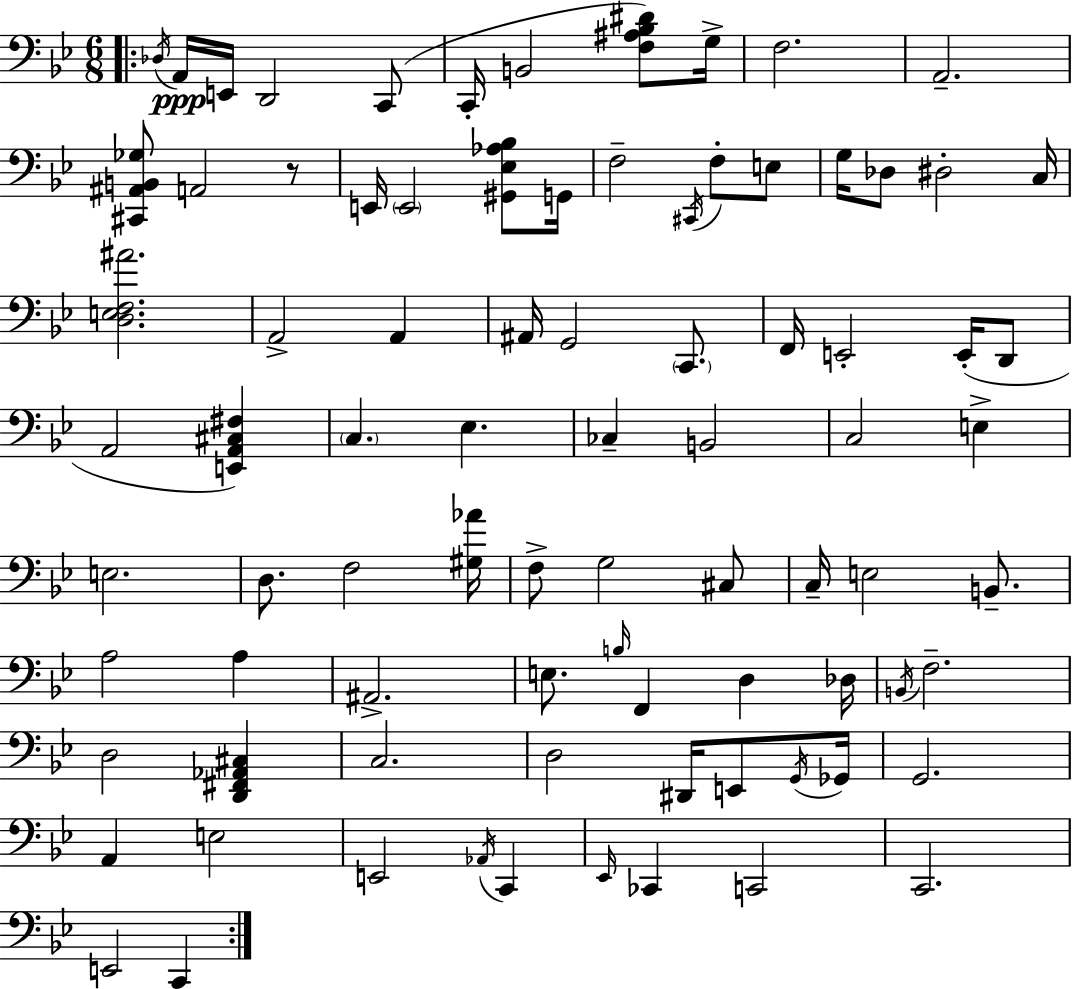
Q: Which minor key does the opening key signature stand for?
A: G minor